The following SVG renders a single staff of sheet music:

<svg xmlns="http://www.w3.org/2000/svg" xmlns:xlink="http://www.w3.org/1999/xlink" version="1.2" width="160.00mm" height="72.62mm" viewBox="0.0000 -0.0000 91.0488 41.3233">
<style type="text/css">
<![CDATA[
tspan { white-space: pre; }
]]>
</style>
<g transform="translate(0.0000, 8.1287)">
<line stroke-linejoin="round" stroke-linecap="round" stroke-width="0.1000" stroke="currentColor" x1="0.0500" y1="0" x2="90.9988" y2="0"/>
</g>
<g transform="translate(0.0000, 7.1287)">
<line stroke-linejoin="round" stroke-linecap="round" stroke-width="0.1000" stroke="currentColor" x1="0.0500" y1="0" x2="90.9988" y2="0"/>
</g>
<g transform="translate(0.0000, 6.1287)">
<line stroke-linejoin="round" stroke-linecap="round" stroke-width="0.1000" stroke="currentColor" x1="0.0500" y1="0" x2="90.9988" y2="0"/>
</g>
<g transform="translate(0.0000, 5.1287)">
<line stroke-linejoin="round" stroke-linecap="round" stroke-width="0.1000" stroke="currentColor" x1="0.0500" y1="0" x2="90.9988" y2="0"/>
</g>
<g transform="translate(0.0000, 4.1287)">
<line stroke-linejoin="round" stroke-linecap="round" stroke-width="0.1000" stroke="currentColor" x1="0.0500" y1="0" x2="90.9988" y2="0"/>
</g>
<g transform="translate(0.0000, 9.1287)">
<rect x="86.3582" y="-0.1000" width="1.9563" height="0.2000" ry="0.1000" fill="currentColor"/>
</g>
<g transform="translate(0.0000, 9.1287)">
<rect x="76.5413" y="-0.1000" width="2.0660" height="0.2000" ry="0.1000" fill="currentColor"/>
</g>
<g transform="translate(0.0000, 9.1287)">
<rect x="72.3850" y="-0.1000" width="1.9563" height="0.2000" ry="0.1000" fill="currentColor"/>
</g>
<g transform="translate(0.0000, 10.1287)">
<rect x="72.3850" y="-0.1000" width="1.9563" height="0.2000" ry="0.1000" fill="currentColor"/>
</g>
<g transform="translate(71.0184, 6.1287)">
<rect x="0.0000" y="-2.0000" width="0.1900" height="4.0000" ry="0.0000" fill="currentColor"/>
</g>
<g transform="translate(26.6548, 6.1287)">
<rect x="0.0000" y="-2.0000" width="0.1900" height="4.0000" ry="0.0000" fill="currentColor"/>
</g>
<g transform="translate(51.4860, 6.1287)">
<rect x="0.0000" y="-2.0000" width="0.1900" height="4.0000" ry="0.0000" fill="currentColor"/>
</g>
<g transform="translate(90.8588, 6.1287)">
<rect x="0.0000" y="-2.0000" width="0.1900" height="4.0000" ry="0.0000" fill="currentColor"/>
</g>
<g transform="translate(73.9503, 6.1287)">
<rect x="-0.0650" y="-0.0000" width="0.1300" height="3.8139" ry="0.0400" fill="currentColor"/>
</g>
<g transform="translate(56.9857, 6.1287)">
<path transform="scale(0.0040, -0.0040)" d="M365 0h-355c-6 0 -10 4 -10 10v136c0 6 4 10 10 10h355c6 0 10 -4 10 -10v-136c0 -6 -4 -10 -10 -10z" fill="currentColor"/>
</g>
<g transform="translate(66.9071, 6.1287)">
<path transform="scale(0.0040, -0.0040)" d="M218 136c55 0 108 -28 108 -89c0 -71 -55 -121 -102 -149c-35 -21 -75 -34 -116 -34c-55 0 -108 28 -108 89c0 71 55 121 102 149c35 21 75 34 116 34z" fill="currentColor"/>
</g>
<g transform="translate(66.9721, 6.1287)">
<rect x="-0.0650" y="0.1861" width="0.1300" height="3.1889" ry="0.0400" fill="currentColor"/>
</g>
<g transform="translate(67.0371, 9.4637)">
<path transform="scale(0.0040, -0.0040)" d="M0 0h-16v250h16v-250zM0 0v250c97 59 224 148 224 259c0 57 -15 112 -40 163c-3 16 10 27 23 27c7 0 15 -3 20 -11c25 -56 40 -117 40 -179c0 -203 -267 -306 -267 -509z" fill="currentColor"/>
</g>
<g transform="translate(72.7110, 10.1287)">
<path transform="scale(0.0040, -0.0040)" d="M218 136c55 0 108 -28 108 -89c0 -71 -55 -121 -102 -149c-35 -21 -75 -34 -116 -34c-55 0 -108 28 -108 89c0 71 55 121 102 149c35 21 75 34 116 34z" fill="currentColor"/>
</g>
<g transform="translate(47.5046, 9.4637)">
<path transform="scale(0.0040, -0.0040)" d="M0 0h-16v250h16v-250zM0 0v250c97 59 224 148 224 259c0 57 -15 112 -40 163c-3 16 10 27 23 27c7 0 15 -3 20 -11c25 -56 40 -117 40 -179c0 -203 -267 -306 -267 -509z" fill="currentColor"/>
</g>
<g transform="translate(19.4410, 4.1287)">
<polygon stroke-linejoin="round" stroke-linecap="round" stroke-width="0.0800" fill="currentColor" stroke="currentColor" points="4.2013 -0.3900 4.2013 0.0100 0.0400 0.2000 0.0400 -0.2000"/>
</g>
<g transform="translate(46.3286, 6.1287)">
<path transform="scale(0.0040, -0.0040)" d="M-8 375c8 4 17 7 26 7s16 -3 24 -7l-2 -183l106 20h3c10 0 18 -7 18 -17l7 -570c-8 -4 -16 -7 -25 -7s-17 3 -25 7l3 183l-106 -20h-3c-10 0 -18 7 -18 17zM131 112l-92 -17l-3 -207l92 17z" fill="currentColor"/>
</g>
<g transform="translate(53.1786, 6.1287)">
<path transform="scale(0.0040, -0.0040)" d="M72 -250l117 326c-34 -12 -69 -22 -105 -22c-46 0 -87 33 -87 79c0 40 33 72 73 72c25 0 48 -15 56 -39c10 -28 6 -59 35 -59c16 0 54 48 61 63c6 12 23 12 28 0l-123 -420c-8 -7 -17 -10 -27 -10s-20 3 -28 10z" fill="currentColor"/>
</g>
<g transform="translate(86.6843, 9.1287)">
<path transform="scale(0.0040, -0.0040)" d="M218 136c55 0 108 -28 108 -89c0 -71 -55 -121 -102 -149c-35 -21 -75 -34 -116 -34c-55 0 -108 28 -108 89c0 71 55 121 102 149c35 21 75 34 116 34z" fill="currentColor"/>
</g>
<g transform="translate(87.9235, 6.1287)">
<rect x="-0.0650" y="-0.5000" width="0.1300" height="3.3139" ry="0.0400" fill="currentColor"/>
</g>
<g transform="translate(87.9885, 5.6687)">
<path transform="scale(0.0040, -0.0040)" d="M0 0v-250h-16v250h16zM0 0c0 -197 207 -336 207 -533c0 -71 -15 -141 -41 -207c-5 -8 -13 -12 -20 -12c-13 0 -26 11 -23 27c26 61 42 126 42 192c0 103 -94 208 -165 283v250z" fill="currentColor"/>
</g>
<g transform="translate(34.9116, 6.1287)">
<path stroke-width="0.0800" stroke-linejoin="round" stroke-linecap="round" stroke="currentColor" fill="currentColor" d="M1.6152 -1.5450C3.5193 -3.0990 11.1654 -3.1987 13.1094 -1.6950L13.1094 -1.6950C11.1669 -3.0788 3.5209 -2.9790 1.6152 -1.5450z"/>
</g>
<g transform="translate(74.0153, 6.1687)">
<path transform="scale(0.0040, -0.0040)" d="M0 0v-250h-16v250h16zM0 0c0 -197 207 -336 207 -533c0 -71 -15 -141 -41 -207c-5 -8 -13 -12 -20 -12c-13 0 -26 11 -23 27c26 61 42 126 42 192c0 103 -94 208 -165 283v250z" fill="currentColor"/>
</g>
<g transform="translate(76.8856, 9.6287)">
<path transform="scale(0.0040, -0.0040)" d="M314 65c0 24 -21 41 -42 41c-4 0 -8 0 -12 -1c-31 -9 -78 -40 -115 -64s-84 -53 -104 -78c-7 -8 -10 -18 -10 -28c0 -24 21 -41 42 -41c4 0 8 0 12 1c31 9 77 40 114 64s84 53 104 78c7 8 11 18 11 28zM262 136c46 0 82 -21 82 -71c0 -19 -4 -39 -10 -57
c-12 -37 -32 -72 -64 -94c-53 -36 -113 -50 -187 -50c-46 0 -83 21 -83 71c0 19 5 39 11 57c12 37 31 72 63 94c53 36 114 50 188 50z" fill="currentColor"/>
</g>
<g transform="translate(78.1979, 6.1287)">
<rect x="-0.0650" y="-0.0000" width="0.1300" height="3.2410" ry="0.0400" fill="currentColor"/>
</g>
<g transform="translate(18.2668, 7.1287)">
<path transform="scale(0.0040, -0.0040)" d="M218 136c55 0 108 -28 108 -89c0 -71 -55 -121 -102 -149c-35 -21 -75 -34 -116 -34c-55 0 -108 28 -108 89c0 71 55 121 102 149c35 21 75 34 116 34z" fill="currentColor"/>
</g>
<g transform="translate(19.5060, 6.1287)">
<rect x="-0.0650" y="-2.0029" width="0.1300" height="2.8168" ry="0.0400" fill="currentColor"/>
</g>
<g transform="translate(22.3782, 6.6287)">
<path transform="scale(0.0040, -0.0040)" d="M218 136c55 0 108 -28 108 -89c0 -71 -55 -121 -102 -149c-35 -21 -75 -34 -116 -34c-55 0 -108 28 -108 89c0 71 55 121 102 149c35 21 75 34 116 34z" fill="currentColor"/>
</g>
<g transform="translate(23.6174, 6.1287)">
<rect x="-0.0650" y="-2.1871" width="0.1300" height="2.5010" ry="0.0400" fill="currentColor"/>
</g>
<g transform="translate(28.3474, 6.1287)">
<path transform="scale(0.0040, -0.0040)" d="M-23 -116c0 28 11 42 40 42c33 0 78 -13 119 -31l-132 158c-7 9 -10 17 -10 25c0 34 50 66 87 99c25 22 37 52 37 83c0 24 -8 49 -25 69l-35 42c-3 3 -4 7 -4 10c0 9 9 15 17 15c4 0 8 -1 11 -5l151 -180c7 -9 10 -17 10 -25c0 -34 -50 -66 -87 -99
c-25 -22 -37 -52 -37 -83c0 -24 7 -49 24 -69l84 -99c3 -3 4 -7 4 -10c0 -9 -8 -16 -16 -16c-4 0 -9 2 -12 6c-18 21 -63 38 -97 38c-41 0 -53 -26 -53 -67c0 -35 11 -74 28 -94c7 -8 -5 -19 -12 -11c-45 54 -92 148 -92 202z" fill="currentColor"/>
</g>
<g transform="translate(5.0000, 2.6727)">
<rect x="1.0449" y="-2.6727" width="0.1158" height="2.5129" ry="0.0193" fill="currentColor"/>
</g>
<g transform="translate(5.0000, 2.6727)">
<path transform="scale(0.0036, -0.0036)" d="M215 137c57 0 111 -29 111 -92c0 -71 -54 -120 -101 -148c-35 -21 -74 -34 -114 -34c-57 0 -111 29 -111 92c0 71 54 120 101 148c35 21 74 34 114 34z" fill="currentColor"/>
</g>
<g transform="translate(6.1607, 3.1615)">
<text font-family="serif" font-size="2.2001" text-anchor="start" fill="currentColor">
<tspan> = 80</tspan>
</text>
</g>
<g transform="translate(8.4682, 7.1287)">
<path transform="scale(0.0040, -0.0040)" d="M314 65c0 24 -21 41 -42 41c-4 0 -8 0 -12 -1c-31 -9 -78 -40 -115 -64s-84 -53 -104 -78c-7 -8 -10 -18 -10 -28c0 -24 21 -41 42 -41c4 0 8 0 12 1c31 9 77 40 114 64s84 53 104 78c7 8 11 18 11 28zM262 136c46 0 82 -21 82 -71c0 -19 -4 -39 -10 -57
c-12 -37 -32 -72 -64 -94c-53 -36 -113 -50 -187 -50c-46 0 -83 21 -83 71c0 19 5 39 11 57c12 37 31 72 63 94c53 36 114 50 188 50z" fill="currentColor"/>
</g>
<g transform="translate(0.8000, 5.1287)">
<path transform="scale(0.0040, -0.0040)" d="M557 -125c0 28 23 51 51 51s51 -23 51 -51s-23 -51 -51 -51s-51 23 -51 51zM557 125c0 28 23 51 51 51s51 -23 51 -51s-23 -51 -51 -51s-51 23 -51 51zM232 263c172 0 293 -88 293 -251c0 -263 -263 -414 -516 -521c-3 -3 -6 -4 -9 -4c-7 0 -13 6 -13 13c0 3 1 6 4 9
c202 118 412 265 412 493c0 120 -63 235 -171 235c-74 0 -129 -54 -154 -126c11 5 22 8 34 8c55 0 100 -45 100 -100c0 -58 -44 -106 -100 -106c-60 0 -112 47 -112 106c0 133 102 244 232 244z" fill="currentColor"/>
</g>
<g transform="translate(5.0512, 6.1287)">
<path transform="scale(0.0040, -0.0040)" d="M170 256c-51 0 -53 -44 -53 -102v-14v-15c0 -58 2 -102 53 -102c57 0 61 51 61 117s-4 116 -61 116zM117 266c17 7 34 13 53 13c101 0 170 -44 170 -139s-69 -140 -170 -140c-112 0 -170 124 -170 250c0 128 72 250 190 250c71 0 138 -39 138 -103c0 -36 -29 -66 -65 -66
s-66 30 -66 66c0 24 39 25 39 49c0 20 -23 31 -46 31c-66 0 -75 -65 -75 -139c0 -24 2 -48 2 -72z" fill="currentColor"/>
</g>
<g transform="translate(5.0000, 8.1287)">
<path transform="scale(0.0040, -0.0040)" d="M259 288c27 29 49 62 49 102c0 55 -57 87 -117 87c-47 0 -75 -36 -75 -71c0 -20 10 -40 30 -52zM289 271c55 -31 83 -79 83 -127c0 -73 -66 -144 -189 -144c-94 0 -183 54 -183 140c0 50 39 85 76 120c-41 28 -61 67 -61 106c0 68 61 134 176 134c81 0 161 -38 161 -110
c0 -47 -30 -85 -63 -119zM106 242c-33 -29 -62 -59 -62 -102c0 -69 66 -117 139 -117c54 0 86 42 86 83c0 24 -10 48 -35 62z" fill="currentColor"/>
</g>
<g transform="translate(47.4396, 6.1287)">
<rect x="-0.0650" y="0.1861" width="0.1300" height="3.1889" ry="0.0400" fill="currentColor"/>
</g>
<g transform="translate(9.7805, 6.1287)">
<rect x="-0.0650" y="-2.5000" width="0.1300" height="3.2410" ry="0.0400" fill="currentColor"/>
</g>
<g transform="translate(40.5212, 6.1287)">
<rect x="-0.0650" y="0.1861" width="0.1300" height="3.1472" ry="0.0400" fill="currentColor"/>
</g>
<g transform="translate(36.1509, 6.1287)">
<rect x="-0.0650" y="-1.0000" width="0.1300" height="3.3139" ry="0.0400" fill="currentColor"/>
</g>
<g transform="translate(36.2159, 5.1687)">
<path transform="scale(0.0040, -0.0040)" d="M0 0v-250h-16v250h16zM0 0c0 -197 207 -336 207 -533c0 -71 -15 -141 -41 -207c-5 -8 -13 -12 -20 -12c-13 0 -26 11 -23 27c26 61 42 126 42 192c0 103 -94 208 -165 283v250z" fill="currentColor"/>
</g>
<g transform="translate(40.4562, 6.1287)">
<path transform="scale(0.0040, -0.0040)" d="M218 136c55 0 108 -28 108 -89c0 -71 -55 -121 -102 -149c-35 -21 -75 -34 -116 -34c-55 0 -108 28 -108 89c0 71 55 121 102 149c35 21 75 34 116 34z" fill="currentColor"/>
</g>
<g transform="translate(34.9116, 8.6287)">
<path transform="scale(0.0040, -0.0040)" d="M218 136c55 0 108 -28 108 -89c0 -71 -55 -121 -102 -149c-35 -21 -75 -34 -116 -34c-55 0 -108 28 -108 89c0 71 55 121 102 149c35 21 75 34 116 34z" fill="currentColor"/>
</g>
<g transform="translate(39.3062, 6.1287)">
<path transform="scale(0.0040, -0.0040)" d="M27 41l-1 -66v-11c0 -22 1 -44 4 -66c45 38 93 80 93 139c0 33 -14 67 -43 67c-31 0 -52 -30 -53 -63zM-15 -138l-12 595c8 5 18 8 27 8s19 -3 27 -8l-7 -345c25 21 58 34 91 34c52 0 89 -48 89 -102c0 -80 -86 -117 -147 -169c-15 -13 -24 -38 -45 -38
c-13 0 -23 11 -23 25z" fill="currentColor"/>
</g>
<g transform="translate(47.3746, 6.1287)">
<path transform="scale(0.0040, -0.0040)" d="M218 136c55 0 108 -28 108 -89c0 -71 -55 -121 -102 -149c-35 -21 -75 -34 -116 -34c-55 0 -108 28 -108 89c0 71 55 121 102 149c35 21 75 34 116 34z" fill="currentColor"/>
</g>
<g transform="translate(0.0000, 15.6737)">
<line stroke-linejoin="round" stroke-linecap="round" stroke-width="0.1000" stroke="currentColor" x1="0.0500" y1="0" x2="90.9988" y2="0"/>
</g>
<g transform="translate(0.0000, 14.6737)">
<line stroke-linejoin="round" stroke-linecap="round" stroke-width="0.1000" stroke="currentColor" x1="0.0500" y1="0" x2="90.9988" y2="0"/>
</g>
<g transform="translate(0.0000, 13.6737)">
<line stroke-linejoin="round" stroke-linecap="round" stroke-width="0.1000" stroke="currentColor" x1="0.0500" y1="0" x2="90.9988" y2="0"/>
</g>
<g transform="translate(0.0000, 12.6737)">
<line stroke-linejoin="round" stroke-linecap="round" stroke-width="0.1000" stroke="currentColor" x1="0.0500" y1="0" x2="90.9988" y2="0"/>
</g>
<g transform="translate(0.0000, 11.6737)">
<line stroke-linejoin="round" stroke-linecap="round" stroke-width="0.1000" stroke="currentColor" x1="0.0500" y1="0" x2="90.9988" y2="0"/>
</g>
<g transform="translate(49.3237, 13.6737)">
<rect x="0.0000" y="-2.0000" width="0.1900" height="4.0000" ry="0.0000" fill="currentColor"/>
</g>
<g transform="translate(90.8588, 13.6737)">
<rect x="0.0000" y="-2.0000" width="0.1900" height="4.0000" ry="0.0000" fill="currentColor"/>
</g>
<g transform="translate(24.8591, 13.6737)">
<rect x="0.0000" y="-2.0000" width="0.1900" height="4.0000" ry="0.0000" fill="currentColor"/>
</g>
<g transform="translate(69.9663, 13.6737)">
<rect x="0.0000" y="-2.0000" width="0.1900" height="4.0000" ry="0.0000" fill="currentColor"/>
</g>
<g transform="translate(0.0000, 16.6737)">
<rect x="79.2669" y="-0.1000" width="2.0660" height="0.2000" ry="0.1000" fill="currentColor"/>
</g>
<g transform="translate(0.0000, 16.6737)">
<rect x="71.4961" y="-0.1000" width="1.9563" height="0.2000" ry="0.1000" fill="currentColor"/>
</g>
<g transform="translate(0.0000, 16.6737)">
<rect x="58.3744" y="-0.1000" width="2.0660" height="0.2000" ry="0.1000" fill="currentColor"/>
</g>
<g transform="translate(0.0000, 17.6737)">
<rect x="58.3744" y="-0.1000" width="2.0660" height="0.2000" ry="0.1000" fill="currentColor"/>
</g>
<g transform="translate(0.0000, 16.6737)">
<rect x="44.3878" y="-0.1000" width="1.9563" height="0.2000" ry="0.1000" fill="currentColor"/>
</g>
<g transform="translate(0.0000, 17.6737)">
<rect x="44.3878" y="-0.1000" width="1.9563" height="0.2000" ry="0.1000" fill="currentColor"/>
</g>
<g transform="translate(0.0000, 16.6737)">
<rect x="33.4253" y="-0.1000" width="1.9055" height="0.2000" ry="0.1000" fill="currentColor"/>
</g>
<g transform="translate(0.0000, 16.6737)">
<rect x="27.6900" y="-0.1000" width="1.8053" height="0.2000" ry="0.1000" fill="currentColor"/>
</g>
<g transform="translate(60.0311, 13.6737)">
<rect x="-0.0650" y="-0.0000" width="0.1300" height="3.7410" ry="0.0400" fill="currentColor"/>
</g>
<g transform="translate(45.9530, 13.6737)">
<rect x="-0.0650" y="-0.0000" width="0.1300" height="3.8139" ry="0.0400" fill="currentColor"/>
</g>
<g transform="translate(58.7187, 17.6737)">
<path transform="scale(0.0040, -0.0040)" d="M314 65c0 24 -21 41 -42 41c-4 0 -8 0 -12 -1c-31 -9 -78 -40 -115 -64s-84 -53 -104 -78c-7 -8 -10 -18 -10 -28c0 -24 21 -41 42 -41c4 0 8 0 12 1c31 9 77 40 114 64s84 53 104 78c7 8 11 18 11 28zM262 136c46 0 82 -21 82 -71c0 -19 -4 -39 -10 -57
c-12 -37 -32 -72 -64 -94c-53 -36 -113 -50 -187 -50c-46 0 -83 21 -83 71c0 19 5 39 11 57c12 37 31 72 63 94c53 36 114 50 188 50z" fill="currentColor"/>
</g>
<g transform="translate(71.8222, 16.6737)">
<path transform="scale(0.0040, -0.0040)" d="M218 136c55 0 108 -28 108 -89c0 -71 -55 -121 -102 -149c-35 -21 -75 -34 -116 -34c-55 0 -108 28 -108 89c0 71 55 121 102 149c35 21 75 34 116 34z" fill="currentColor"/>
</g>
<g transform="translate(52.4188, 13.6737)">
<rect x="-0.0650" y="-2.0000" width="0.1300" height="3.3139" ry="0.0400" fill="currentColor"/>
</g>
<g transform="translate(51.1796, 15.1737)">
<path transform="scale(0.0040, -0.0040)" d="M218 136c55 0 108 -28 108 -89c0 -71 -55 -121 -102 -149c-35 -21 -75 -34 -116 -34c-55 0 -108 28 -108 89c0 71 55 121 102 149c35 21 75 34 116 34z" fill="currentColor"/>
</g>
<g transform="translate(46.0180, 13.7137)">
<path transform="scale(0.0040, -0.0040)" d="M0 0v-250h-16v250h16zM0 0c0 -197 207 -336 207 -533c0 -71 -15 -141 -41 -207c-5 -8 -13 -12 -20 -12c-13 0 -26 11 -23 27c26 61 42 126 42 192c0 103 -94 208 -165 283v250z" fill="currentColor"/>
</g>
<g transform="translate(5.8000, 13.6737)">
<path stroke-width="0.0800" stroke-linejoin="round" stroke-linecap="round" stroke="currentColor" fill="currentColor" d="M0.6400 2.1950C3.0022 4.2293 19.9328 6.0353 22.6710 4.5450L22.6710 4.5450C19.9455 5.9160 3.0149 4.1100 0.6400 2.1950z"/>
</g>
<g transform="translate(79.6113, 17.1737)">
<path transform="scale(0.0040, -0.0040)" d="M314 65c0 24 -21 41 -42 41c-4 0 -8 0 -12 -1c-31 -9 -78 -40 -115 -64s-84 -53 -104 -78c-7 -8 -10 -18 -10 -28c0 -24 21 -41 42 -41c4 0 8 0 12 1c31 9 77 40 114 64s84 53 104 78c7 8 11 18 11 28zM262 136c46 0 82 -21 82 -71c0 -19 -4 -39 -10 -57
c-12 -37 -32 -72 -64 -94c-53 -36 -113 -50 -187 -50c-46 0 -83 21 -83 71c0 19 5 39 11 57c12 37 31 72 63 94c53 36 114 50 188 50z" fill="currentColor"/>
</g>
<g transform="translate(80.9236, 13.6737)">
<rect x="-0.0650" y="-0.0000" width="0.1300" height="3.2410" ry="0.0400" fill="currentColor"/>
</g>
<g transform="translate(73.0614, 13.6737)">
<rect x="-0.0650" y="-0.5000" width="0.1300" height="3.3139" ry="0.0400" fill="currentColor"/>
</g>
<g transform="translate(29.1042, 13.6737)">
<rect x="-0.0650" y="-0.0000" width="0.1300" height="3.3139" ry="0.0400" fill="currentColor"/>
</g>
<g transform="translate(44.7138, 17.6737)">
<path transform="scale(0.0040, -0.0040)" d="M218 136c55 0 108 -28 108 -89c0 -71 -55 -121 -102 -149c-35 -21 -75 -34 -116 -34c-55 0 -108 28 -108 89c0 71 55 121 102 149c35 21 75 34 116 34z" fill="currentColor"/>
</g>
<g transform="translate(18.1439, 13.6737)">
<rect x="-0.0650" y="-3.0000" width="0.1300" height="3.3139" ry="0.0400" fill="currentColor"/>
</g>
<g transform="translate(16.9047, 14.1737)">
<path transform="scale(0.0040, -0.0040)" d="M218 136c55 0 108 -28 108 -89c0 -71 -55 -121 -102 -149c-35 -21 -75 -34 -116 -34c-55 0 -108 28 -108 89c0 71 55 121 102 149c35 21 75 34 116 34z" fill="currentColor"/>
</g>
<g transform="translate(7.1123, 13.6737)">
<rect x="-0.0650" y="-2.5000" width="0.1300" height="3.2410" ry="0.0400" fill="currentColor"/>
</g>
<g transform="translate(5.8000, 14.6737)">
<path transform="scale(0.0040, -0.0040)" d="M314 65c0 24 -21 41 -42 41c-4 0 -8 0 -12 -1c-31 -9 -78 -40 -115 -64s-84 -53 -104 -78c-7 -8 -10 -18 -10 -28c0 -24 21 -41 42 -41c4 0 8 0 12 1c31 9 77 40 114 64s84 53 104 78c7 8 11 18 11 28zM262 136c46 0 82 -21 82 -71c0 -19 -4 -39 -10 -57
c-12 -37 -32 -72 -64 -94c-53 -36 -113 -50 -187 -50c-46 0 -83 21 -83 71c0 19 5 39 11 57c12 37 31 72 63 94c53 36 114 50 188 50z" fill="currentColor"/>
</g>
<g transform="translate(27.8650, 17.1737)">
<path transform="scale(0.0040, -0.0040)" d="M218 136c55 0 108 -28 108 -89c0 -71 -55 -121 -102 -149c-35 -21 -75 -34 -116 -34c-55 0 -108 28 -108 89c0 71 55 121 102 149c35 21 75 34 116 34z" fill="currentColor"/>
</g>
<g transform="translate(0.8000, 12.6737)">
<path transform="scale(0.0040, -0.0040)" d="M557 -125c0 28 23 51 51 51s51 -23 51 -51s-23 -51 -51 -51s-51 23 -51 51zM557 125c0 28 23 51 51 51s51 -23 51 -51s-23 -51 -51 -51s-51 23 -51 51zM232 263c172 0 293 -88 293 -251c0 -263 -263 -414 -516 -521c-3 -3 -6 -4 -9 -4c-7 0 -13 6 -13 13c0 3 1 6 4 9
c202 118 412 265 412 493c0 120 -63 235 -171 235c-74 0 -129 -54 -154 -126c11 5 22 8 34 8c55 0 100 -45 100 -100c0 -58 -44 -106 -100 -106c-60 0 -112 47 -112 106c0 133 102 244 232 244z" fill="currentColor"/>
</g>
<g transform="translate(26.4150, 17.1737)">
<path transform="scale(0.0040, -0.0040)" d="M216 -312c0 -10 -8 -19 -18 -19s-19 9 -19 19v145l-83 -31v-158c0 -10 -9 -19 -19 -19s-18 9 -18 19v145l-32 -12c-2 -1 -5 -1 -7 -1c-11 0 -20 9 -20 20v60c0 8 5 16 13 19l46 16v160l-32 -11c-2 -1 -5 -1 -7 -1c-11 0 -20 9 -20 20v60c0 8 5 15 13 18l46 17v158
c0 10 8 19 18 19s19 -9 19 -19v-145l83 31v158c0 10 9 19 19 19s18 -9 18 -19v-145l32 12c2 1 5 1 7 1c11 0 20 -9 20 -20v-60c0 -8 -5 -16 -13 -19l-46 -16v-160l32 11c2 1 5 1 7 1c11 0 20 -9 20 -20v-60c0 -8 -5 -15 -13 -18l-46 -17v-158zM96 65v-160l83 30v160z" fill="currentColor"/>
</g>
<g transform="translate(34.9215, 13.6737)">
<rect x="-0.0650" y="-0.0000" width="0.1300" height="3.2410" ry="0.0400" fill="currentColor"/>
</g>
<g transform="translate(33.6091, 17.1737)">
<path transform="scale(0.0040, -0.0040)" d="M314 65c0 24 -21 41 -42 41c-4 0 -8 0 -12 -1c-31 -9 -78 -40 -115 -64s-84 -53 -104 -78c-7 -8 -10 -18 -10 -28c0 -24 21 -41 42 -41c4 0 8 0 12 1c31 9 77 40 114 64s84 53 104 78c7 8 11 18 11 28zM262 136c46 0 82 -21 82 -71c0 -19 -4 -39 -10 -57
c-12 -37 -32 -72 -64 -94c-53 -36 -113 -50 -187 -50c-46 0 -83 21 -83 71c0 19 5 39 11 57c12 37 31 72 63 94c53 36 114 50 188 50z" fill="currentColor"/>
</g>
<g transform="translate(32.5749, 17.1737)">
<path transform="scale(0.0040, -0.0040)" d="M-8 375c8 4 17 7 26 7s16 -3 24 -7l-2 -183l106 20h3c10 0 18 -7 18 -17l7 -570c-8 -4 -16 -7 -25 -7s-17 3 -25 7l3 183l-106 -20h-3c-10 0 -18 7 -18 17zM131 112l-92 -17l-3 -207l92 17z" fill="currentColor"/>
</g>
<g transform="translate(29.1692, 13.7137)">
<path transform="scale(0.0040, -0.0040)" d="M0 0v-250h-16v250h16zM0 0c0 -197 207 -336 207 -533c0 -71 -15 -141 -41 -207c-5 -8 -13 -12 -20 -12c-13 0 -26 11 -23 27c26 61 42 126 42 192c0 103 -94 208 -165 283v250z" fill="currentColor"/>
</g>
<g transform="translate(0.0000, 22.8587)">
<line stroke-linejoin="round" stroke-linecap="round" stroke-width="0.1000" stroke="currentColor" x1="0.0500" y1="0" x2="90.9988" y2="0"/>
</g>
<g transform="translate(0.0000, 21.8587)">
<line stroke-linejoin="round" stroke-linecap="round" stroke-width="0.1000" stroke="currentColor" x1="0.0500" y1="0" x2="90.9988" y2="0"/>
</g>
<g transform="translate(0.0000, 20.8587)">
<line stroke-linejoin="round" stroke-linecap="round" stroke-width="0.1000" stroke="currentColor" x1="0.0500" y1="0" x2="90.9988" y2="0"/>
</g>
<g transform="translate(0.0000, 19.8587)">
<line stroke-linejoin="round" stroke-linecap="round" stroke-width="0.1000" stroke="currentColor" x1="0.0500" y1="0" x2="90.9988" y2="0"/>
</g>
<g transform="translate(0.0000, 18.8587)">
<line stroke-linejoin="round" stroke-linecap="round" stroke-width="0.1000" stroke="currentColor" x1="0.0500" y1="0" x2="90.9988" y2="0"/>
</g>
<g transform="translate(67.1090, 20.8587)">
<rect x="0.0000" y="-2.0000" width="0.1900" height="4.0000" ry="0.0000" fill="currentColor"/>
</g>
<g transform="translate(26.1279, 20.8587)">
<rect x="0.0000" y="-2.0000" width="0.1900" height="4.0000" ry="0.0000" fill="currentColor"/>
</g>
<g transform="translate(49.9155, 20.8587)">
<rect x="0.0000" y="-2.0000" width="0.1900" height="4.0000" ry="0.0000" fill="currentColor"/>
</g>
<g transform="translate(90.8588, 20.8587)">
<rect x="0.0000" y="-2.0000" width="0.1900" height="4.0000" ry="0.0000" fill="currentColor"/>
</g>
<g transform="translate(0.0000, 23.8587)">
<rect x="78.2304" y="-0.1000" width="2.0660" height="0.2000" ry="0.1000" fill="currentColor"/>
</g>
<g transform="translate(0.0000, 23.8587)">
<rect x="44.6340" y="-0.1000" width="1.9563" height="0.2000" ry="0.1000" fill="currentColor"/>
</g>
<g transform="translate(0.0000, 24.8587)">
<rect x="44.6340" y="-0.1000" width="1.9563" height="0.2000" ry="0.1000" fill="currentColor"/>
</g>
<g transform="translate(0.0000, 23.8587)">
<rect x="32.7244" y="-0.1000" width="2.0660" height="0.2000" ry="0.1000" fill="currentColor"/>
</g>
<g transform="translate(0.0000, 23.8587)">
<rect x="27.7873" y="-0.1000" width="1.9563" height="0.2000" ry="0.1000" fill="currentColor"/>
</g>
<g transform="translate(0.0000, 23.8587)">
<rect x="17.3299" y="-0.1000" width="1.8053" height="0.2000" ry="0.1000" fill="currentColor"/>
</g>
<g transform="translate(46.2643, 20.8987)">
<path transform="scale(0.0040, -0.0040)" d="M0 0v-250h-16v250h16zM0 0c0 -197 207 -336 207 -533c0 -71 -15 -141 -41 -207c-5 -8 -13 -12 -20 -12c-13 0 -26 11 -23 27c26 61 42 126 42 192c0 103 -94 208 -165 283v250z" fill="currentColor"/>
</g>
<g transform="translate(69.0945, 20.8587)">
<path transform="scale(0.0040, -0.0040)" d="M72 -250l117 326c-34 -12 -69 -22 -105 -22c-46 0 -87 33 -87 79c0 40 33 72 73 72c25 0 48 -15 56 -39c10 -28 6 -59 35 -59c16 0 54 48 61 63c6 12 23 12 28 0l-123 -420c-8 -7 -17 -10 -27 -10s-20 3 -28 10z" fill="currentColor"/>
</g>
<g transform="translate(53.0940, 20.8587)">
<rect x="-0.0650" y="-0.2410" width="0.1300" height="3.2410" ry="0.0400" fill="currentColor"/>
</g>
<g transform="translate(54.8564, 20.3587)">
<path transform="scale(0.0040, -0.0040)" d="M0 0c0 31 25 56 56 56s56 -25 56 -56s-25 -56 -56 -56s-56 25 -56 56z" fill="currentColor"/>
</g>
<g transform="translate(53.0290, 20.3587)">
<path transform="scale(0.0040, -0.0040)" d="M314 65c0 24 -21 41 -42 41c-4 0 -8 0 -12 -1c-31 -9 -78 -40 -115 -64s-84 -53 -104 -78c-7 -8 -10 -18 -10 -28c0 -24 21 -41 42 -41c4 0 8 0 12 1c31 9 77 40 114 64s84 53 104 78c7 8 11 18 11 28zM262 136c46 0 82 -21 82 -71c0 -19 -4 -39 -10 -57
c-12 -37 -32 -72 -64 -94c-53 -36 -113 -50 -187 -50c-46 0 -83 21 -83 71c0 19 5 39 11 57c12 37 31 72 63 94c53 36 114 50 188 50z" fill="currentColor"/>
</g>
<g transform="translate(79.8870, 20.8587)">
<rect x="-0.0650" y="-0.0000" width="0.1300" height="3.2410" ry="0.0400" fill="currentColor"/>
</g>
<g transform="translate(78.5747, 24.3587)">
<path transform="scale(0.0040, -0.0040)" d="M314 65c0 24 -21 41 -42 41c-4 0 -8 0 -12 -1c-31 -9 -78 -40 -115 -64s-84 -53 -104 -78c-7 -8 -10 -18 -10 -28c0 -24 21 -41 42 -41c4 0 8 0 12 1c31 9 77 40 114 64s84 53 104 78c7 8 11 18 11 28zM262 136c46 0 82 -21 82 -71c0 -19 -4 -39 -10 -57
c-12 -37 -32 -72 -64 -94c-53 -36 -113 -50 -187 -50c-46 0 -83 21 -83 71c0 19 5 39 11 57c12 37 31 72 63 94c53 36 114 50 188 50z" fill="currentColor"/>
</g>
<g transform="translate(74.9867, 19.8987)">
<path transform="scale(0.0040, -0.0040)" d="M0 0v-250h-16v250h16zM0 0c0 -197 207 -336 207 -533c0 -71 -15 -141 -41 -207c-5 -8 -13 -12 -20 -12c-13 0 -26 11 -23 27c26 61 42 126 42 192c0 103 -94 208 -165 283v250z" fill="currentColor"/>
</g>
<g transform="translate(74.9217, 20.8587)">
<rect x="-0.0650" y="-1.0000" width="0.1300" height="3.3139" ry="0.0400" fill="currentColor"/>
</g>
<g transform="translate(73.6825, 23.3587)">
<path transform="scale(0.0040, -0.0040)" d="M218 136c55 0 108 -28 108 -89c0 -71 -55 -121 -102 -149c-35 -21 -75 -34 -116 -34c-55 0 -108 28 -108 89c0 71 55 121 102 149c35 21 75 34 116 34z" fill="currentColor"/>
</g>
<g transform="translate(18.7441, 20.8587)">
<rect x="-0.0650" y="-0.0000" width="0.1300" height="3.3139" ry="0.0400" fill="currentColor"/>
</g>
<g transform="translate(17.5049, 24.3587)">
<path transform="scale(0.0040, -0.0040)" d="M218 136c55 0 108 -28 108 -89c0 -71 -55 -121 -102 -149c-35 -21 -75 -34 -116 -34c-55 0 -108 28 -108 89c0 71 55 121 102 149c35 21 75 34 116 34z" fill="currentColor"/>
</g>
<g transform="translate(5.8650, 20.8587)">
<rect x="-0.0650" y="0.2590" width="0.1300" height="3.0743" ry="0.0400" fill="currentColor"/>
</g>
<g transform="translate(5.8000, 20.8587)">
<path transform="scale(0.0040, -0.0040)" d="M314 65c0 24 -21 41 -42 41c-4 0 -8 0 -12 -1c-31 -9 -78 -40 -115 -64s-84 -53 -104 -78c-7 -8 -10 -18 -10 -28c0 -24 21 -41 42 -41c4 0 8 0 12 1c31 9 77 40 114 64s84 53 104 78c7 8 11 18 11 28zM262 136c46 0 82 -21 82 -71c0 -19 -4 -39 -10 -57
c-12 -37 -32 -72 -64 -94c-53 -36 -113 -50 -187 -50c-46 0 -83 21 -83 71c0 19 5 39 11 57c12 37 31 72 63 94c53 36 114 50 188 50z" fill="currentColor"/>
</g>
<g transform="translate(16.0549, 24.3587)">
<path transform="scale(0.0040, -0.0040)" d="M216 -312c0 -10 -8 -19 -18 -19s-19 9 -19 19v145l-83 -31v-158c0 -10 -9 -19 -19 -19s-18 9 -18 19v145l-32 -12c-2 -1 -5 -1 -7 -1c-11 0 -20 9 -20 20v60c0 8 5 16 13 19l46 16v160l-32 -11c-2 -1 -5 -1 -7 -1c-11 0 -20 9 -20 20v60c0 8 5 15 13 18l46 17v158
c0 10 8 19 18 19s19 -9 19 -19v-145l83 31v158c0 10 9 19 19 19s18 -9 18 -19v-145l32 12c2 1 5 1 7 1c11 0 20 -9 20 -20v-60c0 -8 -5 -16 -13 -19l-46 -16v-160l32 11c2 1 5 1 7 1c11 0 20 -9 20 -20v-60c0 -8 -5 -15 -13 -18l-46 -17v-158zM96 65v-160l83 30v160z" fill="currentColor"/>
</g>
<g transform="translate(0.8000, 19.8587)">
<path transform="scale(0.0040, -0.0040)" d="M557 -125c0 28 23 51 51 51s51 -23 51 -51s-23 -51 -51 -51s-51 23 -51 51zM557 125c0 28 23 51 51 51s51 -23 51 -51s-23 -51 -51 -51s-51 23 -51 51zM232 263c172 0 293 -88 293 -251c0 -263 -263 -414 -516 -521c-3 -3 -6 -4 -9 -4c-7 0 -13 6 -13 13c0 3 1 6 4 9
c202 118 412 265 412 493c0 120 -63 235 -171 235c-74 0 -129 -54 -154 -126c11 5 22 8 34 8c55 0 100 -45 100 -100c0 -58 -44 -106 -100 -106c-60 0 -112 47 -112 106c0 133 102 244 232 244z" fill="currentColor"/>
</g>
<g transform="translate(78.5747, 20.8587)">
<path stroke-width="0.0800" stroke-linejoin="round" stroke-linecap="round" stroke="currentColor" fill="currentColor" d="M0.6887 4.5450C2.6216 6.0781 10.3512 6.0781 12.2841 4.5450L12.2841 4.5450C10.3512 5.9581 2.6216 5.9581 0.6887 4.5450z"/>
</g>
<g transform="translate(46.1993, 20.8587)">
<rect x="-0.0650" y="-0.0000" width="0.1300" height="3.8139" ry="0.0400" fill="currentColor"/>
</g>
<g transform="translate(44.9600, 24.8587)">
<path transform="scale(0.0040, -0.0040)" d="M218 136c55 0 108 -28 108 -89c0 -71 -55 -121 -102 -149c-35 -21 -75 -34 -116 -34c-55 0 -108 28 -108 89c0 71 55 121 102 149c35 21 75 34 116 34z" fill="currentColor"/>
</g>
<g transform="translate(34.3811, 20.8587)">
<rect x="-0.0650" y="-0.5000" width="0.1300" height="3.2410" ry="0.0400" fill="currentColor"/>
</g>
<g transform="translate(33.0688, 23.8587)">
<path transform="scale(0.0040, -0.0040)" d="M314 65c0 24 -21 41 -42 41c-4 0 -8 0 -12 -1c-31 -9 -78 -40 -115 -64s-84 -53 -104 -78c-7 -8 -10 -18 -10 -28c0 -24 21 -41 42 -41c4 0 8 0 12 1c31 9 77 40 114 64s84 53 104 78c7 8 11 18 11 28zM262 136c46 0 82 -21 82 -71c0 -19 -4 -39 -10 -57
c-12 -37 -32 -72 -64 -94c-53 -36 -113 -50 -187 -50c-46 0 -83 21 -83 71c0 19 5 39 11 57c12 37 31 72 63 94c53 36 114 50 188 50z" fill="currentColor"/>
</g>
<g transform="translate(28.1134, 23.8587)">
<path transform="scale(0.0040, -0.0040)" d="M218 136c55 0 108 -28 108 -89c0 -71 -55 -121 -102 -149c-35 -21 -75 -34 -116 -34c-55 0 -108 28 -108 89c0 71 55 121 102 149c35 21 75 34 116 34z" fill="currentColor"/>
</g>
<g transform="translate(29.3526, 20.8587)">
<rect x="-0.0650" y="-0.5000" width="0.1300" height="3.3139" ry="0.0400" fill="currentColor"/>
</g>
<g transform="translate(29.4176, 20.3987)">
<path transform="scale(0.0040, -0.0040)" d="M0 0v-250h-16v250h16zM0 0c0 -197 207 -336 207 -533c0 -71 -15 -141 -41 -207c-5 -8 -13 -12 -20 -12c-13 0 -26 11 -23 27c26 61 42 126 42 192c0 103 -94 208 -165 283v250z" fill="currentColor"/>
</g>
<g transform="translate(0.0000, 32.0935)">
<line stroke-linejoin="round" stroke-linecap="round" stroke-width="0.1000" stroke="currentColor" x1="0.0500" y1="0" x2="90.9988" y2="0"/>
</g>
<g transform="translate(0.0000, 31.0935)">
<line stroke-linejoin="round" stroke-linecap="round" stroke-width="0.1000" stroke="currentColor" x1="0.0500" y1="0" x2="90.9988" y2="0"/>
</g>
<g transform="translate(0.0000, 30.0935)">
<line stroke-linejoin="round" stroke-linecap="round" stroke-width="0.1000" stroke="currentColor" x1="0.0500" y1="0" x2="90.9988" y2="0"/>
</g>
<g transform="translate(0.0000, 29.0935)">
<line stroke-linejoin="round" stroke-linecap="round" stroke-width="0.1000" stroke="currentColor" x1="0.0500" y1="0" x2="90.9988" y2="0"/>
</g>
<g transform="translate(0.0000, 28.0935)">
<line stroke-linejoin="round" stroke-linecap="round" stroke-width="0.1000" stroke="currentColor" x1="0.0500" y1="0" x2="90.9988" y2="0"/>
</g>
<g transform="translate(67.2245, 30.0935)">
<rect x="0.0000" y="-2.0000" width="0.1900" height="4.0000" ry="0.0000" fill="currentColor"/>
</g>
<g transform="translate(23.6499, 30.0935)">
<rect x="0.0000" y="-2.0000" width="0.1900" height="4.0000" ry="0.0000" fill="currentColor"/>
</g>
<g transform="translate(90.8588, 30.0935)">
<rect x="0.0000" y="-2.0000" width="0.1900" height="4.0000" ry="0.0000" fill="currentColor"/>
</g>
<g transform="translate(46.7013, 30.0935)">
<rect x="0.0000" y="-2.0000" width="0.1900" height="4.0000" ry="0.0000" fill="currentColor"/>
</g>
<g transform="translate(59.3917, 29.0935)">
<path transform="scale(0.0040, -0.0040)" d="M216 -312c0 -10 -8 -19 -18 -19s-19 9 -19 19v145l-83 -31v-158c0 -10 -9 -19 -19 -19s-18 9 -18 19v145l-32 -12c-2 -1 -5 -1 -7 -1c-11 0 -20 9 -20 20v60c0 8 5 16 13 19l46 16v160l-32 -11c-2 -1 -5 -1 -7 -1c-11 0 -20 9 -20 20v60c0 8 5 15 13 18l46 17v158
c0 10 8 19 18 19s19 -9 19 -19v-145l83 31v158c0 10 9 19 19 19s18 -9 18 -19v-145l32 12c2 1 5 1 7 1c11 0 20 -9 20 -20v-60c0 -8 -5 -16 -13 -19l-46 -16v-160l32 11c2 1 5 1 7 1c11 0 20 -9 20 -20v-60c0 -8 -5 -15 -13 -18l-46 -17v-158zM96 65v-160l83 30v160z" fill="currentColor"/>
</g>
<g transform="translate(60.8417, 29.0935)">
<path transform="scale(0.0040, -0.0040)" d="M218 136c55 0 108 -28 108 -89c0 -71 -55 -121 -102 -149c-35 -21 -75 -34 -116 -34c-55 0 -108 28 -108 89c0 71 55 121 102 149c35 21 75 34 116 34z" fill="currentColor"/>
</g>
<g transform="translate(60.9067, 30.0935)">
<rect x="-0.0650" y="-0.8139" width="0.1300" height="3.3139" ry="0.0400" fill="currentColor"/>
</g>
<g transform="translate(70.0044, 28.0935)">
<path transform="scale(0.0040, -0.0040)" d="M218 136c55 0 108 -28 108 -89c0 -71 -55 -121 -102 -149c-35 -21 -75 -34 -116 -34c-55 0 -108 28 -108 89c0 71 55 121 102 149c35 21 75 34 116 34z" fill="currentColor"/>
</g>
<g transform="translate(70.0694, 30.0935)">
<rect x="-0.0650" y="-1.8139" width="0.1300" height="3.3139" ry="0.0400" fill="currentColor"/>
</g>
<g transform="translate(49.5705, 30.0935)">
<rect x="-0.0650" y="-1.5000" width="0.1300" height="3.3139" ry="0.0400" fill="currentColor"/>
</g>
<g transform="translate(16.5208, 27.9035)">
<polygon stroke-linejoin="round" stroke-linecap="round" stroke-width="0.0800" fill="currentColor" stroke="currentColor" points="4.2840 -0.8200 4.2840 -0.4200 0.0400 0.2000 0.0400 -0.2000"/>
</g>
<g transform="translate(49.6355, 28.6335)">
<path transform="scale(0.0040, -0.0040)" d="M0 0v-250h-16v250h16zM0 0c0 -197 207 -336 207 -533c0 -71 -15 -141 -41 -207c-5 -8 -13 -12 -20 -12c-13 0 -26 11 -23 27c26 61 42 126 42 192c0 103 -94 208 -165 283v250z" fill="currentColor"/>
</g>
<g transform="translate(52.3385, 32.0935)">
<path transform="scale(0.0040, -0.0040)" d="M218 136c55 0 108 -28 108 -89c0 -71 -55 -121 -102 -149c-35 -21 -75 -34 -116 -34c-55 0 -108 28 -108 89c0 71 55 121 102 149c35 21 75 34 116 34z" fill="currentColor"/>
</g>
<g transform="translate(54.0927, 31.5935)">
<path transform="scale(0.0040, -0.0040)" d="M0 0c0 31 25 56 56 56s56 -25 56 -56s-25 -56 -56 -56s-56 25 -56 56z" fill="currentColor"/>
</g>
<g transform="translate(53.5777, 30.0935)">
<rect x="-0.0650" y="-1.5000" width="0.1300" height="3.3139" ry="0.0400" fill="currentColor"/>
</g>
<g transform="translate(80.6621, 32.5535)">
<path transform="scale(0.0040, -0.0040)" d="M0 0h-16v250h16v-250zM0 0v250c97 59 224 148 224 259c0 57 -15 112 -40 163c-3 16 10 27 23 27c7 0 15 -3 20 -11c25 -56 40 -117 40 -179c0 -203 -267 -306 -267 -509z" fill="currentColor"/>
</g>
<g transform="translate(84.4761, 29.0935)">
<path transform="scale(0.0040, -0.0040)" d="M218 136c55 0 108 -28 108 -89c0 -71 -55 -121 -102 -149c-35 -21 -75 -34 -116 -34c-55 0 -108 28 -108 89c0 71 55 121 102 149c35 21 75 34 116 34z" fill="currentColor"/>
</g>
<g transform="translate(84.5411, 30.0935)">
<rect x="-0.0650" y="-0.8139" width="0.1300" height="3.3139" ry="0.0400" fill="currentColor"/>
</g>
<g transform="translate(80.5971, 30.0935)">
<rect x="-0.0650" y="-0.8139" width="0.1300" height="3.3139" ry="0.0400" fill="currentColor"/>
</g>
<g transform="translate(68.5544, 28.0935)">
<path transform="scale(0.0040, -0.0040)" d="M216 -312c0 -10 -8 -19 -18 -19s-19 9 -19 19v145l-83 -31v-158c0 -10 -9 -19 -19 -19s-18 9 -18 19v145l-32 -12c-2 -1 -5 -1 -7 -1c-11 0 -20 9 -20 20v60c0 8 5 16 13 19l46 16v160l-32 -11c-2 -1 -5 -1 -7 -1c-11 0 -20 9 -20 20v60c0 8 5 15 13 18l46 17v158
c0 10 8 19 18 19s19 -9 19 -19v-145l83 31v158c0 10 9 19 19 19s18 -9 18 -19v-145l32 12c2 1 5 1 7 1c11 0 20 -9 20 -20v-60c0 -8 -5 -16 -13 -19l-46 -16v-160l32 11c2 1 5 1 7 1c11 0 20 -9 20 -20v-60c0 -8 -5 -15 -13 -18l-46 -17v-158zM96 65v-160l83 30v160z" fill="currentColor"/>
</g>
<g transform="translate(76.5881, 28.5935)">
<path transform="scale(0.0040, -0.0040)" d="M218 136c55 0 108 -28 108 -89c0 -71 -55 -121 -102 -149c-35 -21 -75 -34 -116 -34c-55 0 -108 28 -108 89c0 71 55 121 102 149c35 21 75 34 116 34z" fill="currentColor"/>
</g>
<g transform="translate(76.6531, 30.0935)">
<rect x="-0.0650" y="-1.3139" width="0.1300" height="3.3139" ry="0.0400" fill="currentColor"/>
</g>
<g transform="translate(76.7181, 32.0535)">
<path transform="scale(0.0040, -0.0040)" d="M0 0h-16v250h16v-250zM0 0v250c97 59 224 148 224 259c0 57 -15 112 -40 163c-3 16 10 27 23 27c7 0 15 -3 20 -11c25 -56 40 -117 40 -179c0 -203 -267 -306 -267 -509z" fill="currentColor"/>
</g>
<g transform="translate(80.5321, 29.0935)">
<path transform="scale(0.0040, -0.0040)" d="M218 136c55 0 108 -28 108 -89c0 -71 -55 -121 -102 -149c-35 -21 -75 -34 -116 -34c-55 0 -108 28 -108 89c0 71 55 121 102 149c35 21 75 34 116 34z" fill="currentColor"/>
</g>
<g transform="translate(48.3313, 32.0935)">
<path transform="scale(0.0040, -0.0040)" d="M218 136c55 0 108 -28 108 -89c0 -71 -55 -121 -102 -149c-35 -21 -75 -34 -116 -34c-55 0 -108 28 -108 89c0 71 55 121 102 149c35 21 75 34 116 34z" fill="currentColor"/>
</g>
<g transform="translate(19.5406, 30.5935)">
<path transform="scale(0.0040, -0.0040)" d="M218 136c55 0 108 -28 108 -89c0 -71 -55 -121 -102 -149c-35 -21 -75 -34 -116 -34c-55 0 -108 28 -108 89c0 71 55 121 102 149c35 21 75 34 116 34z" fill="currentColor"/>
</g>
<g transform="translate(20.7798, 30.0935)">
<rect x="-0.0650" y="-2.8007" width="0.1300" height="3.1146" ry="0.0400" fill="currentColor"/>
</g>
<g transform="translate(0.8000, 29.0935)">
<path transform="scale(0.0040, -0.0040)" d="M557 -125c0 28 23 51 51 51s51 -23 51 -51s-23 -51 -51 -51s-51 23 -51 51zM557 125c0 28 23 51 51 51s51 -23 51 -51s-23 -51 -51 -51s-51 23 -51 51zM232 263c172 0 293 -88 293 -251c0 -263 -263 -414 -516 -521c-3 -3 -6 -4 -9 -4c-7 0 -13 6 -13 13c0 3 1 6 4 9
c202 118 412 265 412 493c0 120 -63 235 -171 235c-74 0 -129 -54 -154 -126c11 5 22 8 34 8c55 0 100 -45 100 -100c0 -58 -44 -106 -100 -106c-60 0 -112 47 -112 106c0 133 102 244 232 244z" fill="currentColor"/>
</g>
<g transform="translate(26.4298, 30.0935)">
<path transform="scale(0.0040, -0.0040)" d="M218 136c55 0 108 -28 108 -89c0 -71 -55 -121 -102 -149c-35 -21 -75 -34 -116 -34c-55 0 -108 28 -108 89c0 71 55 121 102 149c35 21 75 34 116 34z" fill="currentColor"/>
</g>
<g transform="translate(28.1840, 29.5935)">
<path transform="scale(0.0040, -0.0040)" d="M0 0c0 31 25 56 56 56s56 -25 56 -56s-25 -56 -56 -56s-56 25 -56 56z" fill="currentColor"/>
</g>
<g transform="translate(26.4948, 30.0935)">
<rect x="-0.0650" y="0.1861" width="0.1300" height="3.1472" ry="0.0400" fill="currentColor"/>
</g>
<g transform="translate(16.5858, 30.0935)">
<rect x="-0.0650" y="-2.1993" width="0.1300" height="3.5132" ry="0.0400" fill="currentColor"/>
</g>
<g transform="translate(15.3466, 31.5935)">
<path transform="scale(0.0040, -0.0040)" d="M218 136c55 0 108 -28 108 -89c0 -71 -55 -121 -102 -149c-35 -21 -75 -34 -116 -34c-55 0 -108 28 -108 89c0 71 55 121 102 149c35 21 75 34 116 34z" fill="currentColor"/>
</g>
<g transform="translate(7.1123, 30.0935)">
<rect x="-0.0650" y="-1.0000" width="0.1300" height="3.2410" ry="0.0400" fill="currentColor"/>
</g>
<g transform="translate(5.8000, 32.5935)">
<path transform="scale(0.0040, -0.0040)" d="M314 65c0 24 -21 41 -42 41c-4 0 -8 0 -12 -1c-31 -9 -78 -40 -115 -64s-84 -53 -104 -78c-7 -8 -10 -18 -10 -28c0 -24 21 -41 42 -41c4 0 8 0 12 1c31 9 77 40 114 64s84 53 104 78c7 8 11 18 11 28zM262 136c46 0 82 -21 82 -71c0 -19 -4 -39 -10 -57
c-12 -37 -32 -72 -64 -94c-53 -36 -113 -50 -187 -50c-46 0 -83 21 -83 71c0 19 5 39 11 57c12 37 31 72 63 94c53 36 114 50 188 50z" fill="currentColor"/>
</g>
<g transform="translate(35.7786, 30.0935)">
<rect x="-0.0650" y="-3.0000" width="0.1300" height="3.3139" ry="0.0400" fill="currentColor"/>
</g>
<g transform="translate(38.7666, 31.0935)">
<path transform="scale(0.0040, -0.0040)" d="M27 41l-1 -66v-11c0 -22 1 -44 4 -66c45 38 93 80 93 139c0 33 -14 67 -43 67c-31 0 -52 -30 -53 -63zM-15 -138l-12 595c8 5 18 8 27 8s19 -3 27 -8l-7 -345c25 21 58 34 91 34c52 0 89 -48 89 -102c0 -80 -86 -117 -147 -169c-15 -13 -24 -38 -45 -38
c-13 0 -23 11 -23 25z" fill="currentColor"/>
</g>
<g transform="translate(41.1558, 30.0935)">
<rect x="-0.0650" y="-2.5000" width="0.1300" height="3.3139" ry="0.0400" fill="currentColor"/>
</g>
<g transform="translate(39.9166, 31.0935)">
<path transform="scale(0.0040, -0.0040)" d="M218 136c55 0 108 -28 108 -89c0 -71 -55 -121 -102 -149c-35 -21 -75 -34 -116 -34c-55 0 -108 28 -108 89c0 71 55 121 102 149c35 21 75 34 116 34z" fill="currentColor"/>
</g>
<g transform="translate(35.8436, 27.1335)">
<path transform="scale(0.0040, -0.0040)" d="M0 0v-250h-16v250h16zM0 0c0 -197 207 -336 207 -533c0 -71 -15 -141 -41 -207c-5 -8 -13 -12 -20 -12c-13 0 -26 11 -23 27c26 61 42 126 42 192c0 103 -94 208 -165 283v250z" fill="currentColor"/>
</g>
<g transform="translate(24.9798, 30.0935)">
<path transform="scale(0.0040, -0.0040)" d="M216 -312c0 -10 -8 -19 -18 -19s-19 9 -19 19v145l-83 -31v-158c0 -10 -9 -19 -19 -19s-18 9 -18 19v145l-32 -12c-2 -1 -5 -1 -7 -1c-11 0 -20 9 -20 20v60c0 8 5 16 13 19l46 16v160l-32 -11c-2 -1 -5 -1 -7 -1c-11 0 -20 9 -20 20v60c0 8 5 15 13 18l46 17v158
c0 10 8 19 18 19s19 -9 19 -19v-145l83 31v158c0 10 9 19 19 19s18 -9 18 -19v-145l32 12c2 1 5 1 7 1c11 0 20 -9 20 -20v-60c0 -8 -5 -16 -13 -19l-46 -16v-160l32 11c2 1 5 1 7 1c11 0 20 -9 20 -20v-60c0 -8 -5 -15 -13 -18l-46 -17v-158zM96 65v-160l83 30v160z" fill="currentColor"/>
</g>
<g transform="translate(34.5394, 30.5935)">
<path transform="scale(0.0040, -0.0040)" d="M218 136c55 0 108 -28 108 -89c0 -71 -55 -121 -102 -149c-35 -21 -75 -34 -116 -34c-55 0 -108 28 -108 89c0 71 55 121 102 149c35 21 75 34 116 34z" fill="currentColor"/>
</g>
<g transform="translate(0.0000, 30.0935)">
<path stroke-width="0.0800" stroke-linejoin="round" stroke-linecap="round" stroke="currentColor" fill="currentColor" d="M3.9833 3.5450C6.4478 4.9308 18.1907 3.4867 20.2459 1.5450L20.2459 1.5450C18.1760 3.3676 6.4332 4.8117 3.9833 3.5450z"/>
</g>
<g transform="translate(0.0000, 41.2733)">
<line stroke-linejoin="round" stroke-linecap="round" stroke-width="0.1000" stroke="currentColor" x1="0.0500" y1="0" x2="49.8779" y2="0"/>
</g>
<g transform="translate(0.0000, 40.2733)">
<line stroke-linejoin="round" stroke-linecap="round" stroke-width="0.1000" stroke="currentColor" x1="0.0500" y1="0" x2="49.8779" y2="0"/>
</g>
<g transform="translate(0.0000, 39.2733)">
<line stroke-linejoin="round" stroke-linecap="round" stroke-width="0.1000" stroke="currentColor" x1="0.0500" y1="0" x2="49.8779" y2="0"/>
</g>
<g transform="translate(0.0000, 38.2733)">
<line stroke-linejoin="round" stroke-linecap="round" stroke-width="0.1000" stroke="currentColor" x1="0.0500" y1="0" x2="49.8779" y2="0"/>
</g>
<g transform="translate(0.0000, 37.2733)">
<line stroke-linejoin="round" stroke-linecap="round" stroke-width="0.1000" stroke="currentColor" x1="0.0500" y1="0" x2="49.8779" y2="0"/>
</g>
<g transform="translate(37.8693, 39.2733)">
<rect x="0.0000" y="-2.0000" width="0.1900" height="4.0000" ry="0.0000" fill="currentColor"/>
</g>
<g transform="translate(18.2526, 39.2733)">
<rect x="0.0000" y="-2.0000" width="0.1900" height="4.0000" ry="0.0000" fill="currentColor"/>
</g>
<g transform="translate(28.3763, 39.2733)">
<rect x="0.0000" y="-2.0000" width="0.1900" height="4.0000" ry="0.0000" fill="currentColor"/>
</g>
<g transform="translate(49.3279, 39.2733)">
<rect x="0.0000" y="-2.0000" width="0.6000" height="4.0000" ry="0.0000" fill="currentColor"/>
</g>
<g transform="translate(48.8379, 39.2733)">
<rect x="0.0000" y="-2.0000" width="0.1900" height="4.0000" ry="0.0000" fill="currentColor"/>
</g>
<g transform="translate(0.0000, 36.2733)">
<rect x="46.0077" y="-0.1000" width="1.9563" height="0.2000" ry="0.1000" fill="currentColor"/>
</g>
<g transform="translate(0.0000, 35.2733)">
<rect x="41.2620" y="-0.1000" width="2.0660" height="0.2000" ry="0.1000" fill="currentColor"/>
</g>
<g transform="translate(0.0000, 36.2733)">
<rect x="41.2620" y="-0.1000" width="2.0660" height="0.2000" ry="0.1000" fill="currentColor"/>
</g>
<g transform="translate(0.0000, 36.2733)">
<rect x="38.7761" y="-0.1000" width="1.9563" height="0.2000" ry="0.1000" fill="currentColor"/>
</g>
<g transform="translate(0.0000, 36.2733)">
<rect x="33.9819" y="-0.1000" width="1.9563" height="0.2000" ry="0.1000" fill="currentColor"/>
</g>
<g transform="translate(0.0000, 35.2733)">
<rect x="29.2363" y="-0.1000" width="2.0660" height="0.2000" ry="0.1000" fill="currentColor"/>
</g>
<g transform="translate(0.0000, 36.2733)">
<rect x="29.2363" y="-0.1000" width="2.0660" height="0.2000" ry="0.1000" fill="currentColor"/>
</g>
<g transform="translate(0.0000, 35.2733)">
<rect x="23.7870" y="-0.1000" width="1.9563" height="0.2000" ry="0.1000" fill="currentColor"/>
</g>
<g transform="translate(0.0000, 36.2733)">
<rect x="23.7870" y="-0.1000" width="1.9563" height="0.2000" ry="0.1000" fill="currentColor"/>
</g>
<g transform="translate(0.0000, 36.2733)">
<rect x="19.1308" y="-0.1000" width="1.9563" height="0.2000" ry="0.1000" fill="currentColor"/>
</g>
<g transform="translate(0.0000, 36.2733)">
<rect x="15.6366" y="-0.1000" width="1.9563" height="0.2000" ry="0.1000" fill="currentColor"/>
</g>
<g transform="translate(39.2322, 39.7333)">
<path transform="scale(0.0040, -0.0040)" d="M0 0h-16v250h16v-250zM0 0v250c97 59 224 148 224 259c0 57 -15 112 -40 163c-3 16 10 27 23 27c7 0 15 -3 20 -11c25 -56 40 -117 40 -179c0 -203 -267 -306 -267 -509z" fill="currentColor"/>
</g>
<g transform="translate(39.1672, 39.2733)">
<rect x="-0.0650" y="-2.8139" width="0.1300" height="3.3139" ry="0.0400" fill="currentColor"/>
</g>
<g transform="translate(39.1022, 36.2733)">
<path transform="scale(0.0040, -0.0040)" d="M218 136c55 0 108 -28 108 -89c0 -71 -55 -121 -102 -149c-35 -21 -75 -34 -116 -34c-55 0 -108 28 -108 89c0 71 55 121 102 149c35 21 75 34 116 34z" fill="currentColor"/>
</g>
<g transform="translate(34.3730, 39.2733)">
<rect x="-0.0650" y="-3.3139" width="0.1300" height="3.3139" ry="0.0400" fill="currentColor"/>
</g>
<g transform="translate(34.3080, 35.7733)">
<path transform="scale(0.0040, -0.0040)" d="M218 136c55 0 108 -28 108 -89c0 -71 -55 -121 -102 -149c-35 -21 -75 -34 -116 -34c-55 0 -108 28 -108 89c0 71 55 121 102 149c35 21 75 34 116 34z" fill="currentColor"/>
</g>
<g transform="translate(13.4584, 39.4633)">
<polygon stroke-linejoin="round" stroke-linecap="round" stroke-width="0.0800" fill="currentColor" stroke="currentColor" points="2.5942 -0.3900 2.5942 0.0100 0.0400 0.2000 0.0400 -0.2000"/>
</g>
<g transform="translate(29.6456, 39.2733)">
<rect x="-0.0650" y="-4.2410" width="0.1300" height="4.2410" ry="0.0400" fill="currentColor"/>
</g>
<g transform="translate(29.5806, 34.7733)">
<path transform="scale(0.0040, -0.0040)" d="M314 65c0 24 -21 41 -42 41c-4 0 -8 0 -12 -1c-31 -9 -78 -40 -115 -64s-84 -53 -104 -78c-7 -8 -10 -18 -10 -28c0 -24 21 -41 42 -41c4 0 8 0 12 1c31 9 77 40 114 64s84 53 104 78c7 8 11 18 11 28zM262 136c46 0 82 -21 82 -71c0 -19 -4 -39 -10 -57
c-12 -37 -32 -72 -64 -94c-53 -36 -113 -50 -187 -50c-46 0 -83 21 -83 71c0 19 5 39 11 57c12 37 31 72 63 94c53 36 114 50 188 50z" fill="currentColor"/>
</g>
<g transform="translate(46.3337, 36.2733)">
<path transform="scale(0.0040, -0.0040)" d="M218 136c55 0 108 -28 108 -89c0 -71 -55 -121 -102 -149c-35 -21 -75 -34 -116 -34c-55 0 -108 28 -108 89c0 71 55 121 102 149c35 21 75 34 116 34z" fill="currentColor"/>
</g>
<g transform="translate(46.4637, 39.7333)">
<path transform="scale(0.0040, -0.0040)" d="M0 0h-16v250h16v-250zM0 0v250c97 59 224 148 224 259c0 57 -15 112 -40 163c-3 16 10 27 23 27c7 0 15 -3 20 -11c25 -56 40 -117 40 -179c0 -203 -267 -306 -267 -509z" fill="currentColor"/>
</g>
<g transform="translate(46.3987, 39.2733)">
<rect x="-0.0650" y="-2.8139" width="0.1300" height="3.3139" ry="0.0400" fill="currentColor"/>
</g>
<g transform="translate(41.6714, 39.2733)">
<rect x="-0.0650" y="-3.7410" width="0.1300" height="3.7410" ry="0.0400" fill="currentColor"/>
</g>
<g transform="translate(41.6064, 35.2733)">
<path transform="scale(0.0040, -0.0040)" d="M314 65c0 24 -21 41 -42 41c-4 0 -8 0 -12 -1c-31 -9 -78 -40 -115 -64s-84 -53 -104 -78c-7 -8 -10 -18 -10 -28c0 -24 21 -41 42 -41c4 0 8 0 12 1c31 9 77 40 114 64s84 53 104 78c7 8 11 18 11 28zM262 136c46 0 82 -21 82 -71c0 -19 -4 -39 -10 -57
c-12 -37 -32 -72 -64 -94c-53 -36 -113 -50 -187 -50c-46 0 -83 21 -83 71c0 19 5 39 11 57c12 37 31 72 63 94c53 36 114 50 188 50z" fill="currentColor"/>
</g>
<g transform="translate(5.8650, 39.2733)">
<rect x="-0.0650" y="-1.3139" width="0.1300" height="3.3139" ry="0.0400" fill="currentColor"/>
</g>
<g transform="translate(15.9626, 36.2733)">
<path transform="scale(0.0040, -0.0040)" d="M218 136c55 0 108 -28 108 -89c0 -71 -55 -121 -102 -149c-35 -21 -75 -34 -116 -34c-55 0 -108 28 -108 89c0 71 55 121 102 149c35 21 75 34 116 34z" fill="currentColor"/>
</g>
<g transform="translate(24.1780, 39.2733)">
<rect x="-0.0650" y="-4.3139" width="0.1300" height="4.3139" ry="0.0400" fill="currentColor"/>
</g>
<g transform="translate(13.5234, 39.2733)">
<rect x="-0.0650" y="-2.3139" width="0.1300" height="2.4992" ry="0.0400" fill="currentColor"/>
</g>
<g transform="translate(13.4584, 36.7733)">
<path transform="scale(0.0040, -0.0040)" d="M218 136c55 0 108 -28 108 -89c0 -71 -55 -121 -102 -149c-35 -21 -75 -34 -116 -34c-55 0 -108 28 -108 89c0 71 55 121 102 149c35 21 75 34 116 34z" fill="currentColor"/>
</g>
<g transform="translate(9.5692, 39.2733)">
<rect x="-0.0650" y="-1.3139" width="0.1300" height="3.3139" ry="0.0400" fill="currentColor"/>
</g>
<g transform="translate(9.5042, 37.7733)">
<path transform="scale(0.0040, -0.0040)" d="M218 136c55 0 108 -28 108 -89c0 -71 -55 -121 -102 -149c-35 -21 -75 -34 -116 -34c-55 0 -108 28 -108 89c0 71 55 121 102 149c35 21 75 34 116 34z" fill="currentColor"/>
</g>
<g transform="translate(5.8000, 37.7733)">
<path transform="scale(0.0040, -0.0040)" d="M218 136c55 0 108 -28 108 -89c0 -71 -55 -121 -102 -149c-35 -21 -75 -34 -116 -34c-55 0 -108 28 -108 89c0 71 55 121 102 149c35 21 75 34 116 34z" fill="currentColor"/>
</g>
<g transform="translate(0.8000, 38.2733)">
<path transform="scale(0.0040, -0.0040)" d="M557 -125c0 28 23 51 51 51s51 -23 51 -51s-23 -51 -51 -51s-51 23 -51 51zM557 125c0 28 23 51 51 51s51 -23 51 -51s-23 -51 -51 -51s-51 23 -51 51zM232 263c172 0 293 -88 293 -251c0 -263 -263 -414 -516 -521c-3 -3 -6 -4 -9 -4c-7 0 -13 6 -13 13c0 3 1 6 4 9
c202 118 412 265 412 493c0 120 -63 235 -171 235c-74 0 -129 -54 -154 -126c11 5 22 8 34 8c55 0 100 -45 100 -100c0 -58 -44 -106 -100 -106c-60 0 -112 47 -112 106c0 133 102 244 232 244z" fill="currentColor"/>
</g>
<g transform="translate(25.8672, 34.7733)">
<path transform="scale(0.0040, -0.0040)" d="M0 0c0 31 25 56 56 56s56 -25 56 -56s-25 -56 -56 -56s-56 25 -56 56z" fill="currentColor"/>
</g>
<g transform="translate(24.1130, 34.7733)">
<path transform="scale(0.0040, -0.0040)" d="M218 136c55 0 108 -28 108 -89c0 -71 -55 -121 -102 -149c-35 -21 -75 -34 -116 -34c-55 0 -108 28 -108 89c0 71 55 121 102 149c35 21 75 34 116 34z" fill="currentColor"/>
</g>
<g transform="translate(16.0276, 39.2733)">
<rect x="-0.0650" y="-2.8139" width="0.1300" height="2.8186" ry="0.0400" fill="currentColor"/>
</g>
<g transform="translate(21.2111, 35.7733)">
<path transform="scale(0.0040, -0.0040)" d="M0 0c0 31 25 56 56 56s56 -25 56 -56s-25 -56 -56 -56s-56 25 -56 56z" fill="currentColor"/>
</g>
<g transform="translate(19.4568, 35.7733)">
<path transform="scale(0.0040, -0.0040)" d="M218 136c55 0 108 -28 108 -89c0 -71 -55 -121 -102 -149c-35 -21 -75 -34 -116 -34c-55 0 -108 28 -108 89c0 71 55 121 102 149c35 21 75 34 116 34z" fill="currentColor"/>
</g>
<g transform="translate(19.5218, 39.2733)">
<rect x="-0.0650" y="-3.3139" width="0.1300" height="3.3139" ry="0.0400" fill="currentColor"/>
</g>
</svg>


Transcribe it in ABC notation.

X:1
T:
M:6/8
L:1/8
Q:1/4=80
K:C clef=bass
B,,4 B,, C, | z2 (F,, _D,2 =D,) | z z4 D, | C,, D,,4 E,, |
(B,,4 C,2 | ^D,,) =D,,4 C,, | A,,2 C,,4 | E,,2 D,,4 |
D,4 ^D,,2 | E,, E,,4 C,, | E,6 | z F,, (D,,4 |
F,,4 A,, C,) | ^D,3 C, _B,,2 | G,, G,,3 ^F,2 | ^A,2 G, F, F,2 |
G,2 G,2 B, C | D3 F3 | F4 D2 | C E4 C |]